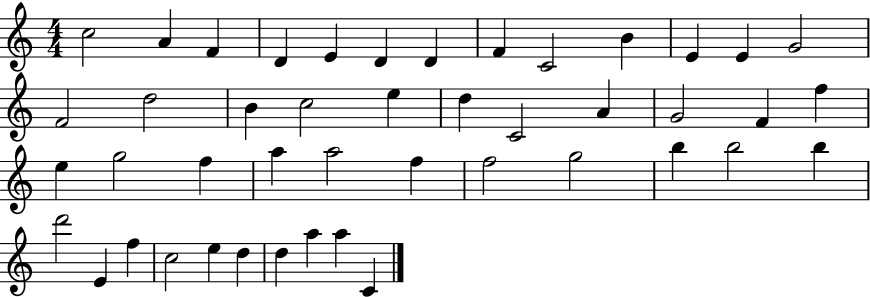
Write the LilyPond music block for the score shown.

{
  \clef treble
  \numericTimeSignature
  \time 4/4
  \key c \major
  c''2 a'4 f'4 | d'4 e'4 d'4 d'4 | f'4 c'2 b'4 | e'4 e'4 g'2 | \break f'2 d''2 | b'4 c''2 e''4 | d''4 c'2 a'4 | g'2 f'4 f''4 | \break e''4 g''2 f''4 | a''4 a''2 f''4 | f''2 g''2 | b''4 b''2 b''4 | \break d'''2 e'4 f''4 | c''2 e''4 d''4 | d''4 a''4 a''4 c'4 | \bar "|."
}